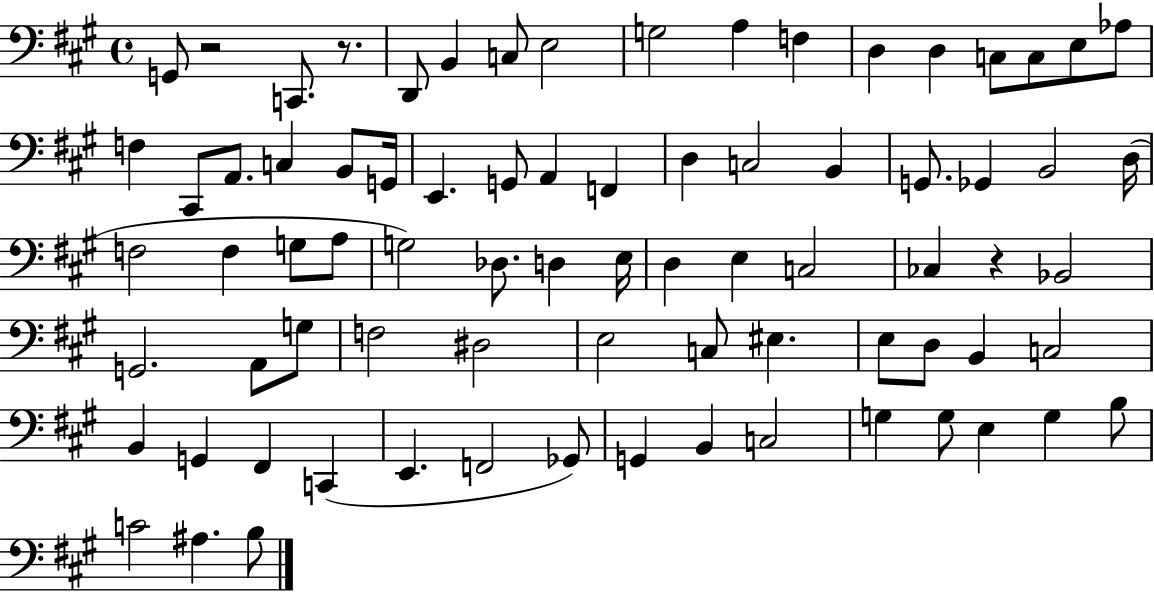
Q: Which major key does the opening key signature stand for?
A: A major